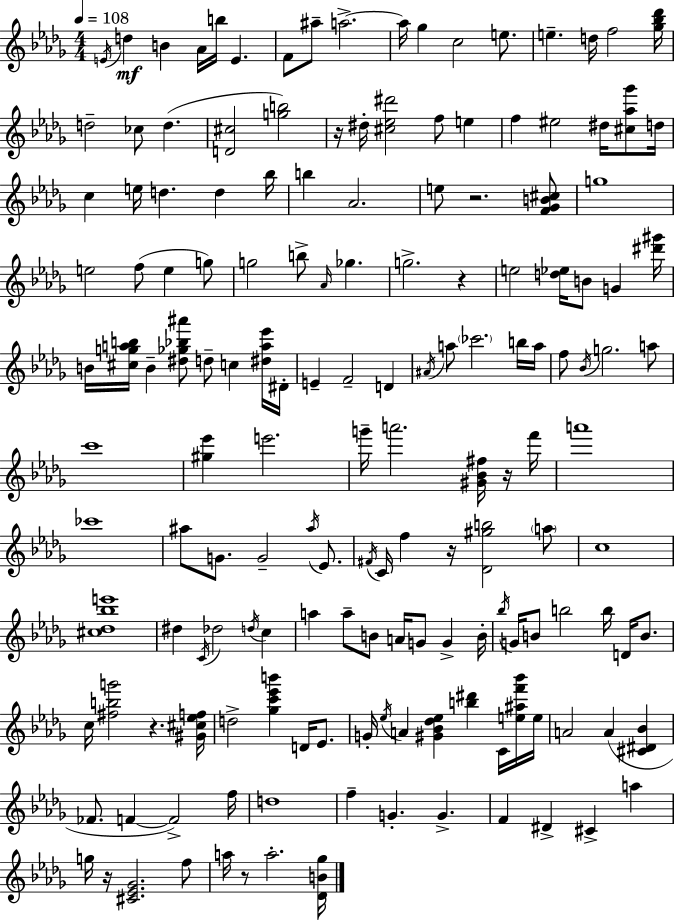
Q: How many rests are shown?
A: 8